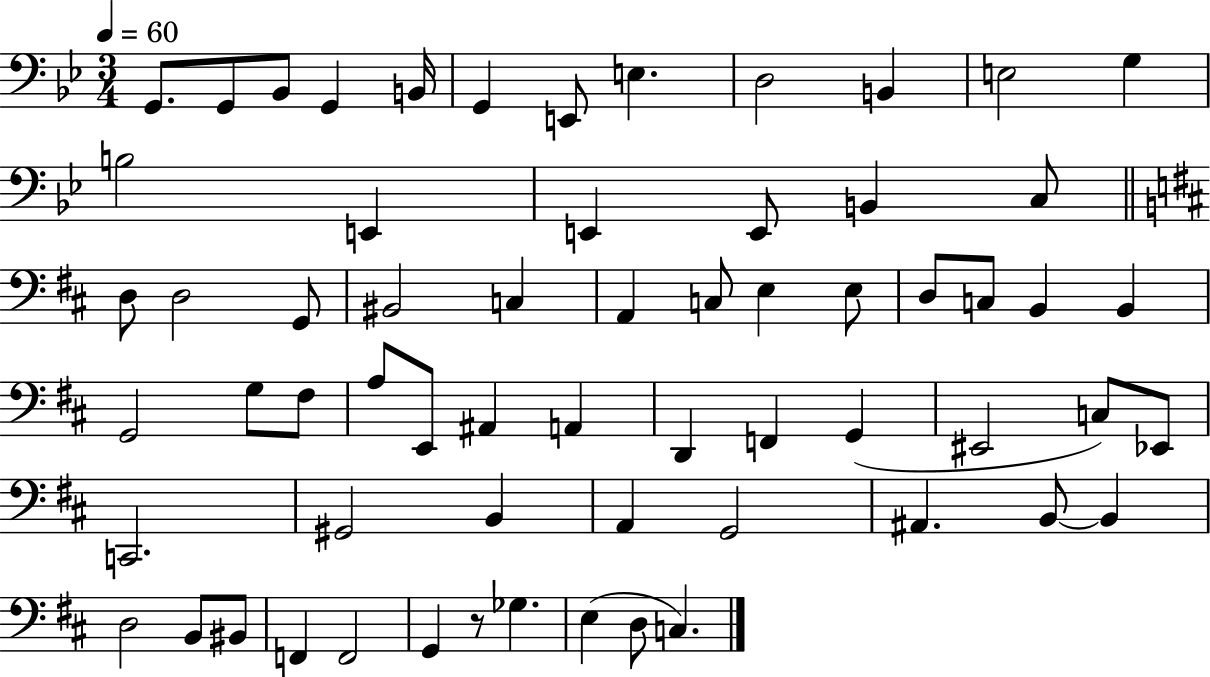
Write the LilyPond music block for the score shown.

{
  \clef bass
  \numericTimeSignature
  \time 3/4
  \key bes \major
  \tempo 4 = 60
  g,8. g,8 bes,8 g,4 b,16 | g,4 e,8 e4. | d2 b,4 | e2 g4 | \break b2 e,4 | e,4 e,8 b,4 c8 | \bar "||" \break \key b \minor d8 d2 g,8 | bis,2 c4 | a,4 c8 e4 e8 | d8 c8 b,4 b,4 | \break g,2 g8 fis8 | a8 e,8 ais,4 a,4 | d,4 f,4 g,4( | eis,2 c8) ees,8 | \break c,2. | gis,2 b,4 | a,4 g,2 | ais,4. b,8~ b,4 | \break d2 b,8 bis,8 | f,4 f,2 | g,4 r8 ges4. | e4( d8 c4.) | \break \bar "|."
}